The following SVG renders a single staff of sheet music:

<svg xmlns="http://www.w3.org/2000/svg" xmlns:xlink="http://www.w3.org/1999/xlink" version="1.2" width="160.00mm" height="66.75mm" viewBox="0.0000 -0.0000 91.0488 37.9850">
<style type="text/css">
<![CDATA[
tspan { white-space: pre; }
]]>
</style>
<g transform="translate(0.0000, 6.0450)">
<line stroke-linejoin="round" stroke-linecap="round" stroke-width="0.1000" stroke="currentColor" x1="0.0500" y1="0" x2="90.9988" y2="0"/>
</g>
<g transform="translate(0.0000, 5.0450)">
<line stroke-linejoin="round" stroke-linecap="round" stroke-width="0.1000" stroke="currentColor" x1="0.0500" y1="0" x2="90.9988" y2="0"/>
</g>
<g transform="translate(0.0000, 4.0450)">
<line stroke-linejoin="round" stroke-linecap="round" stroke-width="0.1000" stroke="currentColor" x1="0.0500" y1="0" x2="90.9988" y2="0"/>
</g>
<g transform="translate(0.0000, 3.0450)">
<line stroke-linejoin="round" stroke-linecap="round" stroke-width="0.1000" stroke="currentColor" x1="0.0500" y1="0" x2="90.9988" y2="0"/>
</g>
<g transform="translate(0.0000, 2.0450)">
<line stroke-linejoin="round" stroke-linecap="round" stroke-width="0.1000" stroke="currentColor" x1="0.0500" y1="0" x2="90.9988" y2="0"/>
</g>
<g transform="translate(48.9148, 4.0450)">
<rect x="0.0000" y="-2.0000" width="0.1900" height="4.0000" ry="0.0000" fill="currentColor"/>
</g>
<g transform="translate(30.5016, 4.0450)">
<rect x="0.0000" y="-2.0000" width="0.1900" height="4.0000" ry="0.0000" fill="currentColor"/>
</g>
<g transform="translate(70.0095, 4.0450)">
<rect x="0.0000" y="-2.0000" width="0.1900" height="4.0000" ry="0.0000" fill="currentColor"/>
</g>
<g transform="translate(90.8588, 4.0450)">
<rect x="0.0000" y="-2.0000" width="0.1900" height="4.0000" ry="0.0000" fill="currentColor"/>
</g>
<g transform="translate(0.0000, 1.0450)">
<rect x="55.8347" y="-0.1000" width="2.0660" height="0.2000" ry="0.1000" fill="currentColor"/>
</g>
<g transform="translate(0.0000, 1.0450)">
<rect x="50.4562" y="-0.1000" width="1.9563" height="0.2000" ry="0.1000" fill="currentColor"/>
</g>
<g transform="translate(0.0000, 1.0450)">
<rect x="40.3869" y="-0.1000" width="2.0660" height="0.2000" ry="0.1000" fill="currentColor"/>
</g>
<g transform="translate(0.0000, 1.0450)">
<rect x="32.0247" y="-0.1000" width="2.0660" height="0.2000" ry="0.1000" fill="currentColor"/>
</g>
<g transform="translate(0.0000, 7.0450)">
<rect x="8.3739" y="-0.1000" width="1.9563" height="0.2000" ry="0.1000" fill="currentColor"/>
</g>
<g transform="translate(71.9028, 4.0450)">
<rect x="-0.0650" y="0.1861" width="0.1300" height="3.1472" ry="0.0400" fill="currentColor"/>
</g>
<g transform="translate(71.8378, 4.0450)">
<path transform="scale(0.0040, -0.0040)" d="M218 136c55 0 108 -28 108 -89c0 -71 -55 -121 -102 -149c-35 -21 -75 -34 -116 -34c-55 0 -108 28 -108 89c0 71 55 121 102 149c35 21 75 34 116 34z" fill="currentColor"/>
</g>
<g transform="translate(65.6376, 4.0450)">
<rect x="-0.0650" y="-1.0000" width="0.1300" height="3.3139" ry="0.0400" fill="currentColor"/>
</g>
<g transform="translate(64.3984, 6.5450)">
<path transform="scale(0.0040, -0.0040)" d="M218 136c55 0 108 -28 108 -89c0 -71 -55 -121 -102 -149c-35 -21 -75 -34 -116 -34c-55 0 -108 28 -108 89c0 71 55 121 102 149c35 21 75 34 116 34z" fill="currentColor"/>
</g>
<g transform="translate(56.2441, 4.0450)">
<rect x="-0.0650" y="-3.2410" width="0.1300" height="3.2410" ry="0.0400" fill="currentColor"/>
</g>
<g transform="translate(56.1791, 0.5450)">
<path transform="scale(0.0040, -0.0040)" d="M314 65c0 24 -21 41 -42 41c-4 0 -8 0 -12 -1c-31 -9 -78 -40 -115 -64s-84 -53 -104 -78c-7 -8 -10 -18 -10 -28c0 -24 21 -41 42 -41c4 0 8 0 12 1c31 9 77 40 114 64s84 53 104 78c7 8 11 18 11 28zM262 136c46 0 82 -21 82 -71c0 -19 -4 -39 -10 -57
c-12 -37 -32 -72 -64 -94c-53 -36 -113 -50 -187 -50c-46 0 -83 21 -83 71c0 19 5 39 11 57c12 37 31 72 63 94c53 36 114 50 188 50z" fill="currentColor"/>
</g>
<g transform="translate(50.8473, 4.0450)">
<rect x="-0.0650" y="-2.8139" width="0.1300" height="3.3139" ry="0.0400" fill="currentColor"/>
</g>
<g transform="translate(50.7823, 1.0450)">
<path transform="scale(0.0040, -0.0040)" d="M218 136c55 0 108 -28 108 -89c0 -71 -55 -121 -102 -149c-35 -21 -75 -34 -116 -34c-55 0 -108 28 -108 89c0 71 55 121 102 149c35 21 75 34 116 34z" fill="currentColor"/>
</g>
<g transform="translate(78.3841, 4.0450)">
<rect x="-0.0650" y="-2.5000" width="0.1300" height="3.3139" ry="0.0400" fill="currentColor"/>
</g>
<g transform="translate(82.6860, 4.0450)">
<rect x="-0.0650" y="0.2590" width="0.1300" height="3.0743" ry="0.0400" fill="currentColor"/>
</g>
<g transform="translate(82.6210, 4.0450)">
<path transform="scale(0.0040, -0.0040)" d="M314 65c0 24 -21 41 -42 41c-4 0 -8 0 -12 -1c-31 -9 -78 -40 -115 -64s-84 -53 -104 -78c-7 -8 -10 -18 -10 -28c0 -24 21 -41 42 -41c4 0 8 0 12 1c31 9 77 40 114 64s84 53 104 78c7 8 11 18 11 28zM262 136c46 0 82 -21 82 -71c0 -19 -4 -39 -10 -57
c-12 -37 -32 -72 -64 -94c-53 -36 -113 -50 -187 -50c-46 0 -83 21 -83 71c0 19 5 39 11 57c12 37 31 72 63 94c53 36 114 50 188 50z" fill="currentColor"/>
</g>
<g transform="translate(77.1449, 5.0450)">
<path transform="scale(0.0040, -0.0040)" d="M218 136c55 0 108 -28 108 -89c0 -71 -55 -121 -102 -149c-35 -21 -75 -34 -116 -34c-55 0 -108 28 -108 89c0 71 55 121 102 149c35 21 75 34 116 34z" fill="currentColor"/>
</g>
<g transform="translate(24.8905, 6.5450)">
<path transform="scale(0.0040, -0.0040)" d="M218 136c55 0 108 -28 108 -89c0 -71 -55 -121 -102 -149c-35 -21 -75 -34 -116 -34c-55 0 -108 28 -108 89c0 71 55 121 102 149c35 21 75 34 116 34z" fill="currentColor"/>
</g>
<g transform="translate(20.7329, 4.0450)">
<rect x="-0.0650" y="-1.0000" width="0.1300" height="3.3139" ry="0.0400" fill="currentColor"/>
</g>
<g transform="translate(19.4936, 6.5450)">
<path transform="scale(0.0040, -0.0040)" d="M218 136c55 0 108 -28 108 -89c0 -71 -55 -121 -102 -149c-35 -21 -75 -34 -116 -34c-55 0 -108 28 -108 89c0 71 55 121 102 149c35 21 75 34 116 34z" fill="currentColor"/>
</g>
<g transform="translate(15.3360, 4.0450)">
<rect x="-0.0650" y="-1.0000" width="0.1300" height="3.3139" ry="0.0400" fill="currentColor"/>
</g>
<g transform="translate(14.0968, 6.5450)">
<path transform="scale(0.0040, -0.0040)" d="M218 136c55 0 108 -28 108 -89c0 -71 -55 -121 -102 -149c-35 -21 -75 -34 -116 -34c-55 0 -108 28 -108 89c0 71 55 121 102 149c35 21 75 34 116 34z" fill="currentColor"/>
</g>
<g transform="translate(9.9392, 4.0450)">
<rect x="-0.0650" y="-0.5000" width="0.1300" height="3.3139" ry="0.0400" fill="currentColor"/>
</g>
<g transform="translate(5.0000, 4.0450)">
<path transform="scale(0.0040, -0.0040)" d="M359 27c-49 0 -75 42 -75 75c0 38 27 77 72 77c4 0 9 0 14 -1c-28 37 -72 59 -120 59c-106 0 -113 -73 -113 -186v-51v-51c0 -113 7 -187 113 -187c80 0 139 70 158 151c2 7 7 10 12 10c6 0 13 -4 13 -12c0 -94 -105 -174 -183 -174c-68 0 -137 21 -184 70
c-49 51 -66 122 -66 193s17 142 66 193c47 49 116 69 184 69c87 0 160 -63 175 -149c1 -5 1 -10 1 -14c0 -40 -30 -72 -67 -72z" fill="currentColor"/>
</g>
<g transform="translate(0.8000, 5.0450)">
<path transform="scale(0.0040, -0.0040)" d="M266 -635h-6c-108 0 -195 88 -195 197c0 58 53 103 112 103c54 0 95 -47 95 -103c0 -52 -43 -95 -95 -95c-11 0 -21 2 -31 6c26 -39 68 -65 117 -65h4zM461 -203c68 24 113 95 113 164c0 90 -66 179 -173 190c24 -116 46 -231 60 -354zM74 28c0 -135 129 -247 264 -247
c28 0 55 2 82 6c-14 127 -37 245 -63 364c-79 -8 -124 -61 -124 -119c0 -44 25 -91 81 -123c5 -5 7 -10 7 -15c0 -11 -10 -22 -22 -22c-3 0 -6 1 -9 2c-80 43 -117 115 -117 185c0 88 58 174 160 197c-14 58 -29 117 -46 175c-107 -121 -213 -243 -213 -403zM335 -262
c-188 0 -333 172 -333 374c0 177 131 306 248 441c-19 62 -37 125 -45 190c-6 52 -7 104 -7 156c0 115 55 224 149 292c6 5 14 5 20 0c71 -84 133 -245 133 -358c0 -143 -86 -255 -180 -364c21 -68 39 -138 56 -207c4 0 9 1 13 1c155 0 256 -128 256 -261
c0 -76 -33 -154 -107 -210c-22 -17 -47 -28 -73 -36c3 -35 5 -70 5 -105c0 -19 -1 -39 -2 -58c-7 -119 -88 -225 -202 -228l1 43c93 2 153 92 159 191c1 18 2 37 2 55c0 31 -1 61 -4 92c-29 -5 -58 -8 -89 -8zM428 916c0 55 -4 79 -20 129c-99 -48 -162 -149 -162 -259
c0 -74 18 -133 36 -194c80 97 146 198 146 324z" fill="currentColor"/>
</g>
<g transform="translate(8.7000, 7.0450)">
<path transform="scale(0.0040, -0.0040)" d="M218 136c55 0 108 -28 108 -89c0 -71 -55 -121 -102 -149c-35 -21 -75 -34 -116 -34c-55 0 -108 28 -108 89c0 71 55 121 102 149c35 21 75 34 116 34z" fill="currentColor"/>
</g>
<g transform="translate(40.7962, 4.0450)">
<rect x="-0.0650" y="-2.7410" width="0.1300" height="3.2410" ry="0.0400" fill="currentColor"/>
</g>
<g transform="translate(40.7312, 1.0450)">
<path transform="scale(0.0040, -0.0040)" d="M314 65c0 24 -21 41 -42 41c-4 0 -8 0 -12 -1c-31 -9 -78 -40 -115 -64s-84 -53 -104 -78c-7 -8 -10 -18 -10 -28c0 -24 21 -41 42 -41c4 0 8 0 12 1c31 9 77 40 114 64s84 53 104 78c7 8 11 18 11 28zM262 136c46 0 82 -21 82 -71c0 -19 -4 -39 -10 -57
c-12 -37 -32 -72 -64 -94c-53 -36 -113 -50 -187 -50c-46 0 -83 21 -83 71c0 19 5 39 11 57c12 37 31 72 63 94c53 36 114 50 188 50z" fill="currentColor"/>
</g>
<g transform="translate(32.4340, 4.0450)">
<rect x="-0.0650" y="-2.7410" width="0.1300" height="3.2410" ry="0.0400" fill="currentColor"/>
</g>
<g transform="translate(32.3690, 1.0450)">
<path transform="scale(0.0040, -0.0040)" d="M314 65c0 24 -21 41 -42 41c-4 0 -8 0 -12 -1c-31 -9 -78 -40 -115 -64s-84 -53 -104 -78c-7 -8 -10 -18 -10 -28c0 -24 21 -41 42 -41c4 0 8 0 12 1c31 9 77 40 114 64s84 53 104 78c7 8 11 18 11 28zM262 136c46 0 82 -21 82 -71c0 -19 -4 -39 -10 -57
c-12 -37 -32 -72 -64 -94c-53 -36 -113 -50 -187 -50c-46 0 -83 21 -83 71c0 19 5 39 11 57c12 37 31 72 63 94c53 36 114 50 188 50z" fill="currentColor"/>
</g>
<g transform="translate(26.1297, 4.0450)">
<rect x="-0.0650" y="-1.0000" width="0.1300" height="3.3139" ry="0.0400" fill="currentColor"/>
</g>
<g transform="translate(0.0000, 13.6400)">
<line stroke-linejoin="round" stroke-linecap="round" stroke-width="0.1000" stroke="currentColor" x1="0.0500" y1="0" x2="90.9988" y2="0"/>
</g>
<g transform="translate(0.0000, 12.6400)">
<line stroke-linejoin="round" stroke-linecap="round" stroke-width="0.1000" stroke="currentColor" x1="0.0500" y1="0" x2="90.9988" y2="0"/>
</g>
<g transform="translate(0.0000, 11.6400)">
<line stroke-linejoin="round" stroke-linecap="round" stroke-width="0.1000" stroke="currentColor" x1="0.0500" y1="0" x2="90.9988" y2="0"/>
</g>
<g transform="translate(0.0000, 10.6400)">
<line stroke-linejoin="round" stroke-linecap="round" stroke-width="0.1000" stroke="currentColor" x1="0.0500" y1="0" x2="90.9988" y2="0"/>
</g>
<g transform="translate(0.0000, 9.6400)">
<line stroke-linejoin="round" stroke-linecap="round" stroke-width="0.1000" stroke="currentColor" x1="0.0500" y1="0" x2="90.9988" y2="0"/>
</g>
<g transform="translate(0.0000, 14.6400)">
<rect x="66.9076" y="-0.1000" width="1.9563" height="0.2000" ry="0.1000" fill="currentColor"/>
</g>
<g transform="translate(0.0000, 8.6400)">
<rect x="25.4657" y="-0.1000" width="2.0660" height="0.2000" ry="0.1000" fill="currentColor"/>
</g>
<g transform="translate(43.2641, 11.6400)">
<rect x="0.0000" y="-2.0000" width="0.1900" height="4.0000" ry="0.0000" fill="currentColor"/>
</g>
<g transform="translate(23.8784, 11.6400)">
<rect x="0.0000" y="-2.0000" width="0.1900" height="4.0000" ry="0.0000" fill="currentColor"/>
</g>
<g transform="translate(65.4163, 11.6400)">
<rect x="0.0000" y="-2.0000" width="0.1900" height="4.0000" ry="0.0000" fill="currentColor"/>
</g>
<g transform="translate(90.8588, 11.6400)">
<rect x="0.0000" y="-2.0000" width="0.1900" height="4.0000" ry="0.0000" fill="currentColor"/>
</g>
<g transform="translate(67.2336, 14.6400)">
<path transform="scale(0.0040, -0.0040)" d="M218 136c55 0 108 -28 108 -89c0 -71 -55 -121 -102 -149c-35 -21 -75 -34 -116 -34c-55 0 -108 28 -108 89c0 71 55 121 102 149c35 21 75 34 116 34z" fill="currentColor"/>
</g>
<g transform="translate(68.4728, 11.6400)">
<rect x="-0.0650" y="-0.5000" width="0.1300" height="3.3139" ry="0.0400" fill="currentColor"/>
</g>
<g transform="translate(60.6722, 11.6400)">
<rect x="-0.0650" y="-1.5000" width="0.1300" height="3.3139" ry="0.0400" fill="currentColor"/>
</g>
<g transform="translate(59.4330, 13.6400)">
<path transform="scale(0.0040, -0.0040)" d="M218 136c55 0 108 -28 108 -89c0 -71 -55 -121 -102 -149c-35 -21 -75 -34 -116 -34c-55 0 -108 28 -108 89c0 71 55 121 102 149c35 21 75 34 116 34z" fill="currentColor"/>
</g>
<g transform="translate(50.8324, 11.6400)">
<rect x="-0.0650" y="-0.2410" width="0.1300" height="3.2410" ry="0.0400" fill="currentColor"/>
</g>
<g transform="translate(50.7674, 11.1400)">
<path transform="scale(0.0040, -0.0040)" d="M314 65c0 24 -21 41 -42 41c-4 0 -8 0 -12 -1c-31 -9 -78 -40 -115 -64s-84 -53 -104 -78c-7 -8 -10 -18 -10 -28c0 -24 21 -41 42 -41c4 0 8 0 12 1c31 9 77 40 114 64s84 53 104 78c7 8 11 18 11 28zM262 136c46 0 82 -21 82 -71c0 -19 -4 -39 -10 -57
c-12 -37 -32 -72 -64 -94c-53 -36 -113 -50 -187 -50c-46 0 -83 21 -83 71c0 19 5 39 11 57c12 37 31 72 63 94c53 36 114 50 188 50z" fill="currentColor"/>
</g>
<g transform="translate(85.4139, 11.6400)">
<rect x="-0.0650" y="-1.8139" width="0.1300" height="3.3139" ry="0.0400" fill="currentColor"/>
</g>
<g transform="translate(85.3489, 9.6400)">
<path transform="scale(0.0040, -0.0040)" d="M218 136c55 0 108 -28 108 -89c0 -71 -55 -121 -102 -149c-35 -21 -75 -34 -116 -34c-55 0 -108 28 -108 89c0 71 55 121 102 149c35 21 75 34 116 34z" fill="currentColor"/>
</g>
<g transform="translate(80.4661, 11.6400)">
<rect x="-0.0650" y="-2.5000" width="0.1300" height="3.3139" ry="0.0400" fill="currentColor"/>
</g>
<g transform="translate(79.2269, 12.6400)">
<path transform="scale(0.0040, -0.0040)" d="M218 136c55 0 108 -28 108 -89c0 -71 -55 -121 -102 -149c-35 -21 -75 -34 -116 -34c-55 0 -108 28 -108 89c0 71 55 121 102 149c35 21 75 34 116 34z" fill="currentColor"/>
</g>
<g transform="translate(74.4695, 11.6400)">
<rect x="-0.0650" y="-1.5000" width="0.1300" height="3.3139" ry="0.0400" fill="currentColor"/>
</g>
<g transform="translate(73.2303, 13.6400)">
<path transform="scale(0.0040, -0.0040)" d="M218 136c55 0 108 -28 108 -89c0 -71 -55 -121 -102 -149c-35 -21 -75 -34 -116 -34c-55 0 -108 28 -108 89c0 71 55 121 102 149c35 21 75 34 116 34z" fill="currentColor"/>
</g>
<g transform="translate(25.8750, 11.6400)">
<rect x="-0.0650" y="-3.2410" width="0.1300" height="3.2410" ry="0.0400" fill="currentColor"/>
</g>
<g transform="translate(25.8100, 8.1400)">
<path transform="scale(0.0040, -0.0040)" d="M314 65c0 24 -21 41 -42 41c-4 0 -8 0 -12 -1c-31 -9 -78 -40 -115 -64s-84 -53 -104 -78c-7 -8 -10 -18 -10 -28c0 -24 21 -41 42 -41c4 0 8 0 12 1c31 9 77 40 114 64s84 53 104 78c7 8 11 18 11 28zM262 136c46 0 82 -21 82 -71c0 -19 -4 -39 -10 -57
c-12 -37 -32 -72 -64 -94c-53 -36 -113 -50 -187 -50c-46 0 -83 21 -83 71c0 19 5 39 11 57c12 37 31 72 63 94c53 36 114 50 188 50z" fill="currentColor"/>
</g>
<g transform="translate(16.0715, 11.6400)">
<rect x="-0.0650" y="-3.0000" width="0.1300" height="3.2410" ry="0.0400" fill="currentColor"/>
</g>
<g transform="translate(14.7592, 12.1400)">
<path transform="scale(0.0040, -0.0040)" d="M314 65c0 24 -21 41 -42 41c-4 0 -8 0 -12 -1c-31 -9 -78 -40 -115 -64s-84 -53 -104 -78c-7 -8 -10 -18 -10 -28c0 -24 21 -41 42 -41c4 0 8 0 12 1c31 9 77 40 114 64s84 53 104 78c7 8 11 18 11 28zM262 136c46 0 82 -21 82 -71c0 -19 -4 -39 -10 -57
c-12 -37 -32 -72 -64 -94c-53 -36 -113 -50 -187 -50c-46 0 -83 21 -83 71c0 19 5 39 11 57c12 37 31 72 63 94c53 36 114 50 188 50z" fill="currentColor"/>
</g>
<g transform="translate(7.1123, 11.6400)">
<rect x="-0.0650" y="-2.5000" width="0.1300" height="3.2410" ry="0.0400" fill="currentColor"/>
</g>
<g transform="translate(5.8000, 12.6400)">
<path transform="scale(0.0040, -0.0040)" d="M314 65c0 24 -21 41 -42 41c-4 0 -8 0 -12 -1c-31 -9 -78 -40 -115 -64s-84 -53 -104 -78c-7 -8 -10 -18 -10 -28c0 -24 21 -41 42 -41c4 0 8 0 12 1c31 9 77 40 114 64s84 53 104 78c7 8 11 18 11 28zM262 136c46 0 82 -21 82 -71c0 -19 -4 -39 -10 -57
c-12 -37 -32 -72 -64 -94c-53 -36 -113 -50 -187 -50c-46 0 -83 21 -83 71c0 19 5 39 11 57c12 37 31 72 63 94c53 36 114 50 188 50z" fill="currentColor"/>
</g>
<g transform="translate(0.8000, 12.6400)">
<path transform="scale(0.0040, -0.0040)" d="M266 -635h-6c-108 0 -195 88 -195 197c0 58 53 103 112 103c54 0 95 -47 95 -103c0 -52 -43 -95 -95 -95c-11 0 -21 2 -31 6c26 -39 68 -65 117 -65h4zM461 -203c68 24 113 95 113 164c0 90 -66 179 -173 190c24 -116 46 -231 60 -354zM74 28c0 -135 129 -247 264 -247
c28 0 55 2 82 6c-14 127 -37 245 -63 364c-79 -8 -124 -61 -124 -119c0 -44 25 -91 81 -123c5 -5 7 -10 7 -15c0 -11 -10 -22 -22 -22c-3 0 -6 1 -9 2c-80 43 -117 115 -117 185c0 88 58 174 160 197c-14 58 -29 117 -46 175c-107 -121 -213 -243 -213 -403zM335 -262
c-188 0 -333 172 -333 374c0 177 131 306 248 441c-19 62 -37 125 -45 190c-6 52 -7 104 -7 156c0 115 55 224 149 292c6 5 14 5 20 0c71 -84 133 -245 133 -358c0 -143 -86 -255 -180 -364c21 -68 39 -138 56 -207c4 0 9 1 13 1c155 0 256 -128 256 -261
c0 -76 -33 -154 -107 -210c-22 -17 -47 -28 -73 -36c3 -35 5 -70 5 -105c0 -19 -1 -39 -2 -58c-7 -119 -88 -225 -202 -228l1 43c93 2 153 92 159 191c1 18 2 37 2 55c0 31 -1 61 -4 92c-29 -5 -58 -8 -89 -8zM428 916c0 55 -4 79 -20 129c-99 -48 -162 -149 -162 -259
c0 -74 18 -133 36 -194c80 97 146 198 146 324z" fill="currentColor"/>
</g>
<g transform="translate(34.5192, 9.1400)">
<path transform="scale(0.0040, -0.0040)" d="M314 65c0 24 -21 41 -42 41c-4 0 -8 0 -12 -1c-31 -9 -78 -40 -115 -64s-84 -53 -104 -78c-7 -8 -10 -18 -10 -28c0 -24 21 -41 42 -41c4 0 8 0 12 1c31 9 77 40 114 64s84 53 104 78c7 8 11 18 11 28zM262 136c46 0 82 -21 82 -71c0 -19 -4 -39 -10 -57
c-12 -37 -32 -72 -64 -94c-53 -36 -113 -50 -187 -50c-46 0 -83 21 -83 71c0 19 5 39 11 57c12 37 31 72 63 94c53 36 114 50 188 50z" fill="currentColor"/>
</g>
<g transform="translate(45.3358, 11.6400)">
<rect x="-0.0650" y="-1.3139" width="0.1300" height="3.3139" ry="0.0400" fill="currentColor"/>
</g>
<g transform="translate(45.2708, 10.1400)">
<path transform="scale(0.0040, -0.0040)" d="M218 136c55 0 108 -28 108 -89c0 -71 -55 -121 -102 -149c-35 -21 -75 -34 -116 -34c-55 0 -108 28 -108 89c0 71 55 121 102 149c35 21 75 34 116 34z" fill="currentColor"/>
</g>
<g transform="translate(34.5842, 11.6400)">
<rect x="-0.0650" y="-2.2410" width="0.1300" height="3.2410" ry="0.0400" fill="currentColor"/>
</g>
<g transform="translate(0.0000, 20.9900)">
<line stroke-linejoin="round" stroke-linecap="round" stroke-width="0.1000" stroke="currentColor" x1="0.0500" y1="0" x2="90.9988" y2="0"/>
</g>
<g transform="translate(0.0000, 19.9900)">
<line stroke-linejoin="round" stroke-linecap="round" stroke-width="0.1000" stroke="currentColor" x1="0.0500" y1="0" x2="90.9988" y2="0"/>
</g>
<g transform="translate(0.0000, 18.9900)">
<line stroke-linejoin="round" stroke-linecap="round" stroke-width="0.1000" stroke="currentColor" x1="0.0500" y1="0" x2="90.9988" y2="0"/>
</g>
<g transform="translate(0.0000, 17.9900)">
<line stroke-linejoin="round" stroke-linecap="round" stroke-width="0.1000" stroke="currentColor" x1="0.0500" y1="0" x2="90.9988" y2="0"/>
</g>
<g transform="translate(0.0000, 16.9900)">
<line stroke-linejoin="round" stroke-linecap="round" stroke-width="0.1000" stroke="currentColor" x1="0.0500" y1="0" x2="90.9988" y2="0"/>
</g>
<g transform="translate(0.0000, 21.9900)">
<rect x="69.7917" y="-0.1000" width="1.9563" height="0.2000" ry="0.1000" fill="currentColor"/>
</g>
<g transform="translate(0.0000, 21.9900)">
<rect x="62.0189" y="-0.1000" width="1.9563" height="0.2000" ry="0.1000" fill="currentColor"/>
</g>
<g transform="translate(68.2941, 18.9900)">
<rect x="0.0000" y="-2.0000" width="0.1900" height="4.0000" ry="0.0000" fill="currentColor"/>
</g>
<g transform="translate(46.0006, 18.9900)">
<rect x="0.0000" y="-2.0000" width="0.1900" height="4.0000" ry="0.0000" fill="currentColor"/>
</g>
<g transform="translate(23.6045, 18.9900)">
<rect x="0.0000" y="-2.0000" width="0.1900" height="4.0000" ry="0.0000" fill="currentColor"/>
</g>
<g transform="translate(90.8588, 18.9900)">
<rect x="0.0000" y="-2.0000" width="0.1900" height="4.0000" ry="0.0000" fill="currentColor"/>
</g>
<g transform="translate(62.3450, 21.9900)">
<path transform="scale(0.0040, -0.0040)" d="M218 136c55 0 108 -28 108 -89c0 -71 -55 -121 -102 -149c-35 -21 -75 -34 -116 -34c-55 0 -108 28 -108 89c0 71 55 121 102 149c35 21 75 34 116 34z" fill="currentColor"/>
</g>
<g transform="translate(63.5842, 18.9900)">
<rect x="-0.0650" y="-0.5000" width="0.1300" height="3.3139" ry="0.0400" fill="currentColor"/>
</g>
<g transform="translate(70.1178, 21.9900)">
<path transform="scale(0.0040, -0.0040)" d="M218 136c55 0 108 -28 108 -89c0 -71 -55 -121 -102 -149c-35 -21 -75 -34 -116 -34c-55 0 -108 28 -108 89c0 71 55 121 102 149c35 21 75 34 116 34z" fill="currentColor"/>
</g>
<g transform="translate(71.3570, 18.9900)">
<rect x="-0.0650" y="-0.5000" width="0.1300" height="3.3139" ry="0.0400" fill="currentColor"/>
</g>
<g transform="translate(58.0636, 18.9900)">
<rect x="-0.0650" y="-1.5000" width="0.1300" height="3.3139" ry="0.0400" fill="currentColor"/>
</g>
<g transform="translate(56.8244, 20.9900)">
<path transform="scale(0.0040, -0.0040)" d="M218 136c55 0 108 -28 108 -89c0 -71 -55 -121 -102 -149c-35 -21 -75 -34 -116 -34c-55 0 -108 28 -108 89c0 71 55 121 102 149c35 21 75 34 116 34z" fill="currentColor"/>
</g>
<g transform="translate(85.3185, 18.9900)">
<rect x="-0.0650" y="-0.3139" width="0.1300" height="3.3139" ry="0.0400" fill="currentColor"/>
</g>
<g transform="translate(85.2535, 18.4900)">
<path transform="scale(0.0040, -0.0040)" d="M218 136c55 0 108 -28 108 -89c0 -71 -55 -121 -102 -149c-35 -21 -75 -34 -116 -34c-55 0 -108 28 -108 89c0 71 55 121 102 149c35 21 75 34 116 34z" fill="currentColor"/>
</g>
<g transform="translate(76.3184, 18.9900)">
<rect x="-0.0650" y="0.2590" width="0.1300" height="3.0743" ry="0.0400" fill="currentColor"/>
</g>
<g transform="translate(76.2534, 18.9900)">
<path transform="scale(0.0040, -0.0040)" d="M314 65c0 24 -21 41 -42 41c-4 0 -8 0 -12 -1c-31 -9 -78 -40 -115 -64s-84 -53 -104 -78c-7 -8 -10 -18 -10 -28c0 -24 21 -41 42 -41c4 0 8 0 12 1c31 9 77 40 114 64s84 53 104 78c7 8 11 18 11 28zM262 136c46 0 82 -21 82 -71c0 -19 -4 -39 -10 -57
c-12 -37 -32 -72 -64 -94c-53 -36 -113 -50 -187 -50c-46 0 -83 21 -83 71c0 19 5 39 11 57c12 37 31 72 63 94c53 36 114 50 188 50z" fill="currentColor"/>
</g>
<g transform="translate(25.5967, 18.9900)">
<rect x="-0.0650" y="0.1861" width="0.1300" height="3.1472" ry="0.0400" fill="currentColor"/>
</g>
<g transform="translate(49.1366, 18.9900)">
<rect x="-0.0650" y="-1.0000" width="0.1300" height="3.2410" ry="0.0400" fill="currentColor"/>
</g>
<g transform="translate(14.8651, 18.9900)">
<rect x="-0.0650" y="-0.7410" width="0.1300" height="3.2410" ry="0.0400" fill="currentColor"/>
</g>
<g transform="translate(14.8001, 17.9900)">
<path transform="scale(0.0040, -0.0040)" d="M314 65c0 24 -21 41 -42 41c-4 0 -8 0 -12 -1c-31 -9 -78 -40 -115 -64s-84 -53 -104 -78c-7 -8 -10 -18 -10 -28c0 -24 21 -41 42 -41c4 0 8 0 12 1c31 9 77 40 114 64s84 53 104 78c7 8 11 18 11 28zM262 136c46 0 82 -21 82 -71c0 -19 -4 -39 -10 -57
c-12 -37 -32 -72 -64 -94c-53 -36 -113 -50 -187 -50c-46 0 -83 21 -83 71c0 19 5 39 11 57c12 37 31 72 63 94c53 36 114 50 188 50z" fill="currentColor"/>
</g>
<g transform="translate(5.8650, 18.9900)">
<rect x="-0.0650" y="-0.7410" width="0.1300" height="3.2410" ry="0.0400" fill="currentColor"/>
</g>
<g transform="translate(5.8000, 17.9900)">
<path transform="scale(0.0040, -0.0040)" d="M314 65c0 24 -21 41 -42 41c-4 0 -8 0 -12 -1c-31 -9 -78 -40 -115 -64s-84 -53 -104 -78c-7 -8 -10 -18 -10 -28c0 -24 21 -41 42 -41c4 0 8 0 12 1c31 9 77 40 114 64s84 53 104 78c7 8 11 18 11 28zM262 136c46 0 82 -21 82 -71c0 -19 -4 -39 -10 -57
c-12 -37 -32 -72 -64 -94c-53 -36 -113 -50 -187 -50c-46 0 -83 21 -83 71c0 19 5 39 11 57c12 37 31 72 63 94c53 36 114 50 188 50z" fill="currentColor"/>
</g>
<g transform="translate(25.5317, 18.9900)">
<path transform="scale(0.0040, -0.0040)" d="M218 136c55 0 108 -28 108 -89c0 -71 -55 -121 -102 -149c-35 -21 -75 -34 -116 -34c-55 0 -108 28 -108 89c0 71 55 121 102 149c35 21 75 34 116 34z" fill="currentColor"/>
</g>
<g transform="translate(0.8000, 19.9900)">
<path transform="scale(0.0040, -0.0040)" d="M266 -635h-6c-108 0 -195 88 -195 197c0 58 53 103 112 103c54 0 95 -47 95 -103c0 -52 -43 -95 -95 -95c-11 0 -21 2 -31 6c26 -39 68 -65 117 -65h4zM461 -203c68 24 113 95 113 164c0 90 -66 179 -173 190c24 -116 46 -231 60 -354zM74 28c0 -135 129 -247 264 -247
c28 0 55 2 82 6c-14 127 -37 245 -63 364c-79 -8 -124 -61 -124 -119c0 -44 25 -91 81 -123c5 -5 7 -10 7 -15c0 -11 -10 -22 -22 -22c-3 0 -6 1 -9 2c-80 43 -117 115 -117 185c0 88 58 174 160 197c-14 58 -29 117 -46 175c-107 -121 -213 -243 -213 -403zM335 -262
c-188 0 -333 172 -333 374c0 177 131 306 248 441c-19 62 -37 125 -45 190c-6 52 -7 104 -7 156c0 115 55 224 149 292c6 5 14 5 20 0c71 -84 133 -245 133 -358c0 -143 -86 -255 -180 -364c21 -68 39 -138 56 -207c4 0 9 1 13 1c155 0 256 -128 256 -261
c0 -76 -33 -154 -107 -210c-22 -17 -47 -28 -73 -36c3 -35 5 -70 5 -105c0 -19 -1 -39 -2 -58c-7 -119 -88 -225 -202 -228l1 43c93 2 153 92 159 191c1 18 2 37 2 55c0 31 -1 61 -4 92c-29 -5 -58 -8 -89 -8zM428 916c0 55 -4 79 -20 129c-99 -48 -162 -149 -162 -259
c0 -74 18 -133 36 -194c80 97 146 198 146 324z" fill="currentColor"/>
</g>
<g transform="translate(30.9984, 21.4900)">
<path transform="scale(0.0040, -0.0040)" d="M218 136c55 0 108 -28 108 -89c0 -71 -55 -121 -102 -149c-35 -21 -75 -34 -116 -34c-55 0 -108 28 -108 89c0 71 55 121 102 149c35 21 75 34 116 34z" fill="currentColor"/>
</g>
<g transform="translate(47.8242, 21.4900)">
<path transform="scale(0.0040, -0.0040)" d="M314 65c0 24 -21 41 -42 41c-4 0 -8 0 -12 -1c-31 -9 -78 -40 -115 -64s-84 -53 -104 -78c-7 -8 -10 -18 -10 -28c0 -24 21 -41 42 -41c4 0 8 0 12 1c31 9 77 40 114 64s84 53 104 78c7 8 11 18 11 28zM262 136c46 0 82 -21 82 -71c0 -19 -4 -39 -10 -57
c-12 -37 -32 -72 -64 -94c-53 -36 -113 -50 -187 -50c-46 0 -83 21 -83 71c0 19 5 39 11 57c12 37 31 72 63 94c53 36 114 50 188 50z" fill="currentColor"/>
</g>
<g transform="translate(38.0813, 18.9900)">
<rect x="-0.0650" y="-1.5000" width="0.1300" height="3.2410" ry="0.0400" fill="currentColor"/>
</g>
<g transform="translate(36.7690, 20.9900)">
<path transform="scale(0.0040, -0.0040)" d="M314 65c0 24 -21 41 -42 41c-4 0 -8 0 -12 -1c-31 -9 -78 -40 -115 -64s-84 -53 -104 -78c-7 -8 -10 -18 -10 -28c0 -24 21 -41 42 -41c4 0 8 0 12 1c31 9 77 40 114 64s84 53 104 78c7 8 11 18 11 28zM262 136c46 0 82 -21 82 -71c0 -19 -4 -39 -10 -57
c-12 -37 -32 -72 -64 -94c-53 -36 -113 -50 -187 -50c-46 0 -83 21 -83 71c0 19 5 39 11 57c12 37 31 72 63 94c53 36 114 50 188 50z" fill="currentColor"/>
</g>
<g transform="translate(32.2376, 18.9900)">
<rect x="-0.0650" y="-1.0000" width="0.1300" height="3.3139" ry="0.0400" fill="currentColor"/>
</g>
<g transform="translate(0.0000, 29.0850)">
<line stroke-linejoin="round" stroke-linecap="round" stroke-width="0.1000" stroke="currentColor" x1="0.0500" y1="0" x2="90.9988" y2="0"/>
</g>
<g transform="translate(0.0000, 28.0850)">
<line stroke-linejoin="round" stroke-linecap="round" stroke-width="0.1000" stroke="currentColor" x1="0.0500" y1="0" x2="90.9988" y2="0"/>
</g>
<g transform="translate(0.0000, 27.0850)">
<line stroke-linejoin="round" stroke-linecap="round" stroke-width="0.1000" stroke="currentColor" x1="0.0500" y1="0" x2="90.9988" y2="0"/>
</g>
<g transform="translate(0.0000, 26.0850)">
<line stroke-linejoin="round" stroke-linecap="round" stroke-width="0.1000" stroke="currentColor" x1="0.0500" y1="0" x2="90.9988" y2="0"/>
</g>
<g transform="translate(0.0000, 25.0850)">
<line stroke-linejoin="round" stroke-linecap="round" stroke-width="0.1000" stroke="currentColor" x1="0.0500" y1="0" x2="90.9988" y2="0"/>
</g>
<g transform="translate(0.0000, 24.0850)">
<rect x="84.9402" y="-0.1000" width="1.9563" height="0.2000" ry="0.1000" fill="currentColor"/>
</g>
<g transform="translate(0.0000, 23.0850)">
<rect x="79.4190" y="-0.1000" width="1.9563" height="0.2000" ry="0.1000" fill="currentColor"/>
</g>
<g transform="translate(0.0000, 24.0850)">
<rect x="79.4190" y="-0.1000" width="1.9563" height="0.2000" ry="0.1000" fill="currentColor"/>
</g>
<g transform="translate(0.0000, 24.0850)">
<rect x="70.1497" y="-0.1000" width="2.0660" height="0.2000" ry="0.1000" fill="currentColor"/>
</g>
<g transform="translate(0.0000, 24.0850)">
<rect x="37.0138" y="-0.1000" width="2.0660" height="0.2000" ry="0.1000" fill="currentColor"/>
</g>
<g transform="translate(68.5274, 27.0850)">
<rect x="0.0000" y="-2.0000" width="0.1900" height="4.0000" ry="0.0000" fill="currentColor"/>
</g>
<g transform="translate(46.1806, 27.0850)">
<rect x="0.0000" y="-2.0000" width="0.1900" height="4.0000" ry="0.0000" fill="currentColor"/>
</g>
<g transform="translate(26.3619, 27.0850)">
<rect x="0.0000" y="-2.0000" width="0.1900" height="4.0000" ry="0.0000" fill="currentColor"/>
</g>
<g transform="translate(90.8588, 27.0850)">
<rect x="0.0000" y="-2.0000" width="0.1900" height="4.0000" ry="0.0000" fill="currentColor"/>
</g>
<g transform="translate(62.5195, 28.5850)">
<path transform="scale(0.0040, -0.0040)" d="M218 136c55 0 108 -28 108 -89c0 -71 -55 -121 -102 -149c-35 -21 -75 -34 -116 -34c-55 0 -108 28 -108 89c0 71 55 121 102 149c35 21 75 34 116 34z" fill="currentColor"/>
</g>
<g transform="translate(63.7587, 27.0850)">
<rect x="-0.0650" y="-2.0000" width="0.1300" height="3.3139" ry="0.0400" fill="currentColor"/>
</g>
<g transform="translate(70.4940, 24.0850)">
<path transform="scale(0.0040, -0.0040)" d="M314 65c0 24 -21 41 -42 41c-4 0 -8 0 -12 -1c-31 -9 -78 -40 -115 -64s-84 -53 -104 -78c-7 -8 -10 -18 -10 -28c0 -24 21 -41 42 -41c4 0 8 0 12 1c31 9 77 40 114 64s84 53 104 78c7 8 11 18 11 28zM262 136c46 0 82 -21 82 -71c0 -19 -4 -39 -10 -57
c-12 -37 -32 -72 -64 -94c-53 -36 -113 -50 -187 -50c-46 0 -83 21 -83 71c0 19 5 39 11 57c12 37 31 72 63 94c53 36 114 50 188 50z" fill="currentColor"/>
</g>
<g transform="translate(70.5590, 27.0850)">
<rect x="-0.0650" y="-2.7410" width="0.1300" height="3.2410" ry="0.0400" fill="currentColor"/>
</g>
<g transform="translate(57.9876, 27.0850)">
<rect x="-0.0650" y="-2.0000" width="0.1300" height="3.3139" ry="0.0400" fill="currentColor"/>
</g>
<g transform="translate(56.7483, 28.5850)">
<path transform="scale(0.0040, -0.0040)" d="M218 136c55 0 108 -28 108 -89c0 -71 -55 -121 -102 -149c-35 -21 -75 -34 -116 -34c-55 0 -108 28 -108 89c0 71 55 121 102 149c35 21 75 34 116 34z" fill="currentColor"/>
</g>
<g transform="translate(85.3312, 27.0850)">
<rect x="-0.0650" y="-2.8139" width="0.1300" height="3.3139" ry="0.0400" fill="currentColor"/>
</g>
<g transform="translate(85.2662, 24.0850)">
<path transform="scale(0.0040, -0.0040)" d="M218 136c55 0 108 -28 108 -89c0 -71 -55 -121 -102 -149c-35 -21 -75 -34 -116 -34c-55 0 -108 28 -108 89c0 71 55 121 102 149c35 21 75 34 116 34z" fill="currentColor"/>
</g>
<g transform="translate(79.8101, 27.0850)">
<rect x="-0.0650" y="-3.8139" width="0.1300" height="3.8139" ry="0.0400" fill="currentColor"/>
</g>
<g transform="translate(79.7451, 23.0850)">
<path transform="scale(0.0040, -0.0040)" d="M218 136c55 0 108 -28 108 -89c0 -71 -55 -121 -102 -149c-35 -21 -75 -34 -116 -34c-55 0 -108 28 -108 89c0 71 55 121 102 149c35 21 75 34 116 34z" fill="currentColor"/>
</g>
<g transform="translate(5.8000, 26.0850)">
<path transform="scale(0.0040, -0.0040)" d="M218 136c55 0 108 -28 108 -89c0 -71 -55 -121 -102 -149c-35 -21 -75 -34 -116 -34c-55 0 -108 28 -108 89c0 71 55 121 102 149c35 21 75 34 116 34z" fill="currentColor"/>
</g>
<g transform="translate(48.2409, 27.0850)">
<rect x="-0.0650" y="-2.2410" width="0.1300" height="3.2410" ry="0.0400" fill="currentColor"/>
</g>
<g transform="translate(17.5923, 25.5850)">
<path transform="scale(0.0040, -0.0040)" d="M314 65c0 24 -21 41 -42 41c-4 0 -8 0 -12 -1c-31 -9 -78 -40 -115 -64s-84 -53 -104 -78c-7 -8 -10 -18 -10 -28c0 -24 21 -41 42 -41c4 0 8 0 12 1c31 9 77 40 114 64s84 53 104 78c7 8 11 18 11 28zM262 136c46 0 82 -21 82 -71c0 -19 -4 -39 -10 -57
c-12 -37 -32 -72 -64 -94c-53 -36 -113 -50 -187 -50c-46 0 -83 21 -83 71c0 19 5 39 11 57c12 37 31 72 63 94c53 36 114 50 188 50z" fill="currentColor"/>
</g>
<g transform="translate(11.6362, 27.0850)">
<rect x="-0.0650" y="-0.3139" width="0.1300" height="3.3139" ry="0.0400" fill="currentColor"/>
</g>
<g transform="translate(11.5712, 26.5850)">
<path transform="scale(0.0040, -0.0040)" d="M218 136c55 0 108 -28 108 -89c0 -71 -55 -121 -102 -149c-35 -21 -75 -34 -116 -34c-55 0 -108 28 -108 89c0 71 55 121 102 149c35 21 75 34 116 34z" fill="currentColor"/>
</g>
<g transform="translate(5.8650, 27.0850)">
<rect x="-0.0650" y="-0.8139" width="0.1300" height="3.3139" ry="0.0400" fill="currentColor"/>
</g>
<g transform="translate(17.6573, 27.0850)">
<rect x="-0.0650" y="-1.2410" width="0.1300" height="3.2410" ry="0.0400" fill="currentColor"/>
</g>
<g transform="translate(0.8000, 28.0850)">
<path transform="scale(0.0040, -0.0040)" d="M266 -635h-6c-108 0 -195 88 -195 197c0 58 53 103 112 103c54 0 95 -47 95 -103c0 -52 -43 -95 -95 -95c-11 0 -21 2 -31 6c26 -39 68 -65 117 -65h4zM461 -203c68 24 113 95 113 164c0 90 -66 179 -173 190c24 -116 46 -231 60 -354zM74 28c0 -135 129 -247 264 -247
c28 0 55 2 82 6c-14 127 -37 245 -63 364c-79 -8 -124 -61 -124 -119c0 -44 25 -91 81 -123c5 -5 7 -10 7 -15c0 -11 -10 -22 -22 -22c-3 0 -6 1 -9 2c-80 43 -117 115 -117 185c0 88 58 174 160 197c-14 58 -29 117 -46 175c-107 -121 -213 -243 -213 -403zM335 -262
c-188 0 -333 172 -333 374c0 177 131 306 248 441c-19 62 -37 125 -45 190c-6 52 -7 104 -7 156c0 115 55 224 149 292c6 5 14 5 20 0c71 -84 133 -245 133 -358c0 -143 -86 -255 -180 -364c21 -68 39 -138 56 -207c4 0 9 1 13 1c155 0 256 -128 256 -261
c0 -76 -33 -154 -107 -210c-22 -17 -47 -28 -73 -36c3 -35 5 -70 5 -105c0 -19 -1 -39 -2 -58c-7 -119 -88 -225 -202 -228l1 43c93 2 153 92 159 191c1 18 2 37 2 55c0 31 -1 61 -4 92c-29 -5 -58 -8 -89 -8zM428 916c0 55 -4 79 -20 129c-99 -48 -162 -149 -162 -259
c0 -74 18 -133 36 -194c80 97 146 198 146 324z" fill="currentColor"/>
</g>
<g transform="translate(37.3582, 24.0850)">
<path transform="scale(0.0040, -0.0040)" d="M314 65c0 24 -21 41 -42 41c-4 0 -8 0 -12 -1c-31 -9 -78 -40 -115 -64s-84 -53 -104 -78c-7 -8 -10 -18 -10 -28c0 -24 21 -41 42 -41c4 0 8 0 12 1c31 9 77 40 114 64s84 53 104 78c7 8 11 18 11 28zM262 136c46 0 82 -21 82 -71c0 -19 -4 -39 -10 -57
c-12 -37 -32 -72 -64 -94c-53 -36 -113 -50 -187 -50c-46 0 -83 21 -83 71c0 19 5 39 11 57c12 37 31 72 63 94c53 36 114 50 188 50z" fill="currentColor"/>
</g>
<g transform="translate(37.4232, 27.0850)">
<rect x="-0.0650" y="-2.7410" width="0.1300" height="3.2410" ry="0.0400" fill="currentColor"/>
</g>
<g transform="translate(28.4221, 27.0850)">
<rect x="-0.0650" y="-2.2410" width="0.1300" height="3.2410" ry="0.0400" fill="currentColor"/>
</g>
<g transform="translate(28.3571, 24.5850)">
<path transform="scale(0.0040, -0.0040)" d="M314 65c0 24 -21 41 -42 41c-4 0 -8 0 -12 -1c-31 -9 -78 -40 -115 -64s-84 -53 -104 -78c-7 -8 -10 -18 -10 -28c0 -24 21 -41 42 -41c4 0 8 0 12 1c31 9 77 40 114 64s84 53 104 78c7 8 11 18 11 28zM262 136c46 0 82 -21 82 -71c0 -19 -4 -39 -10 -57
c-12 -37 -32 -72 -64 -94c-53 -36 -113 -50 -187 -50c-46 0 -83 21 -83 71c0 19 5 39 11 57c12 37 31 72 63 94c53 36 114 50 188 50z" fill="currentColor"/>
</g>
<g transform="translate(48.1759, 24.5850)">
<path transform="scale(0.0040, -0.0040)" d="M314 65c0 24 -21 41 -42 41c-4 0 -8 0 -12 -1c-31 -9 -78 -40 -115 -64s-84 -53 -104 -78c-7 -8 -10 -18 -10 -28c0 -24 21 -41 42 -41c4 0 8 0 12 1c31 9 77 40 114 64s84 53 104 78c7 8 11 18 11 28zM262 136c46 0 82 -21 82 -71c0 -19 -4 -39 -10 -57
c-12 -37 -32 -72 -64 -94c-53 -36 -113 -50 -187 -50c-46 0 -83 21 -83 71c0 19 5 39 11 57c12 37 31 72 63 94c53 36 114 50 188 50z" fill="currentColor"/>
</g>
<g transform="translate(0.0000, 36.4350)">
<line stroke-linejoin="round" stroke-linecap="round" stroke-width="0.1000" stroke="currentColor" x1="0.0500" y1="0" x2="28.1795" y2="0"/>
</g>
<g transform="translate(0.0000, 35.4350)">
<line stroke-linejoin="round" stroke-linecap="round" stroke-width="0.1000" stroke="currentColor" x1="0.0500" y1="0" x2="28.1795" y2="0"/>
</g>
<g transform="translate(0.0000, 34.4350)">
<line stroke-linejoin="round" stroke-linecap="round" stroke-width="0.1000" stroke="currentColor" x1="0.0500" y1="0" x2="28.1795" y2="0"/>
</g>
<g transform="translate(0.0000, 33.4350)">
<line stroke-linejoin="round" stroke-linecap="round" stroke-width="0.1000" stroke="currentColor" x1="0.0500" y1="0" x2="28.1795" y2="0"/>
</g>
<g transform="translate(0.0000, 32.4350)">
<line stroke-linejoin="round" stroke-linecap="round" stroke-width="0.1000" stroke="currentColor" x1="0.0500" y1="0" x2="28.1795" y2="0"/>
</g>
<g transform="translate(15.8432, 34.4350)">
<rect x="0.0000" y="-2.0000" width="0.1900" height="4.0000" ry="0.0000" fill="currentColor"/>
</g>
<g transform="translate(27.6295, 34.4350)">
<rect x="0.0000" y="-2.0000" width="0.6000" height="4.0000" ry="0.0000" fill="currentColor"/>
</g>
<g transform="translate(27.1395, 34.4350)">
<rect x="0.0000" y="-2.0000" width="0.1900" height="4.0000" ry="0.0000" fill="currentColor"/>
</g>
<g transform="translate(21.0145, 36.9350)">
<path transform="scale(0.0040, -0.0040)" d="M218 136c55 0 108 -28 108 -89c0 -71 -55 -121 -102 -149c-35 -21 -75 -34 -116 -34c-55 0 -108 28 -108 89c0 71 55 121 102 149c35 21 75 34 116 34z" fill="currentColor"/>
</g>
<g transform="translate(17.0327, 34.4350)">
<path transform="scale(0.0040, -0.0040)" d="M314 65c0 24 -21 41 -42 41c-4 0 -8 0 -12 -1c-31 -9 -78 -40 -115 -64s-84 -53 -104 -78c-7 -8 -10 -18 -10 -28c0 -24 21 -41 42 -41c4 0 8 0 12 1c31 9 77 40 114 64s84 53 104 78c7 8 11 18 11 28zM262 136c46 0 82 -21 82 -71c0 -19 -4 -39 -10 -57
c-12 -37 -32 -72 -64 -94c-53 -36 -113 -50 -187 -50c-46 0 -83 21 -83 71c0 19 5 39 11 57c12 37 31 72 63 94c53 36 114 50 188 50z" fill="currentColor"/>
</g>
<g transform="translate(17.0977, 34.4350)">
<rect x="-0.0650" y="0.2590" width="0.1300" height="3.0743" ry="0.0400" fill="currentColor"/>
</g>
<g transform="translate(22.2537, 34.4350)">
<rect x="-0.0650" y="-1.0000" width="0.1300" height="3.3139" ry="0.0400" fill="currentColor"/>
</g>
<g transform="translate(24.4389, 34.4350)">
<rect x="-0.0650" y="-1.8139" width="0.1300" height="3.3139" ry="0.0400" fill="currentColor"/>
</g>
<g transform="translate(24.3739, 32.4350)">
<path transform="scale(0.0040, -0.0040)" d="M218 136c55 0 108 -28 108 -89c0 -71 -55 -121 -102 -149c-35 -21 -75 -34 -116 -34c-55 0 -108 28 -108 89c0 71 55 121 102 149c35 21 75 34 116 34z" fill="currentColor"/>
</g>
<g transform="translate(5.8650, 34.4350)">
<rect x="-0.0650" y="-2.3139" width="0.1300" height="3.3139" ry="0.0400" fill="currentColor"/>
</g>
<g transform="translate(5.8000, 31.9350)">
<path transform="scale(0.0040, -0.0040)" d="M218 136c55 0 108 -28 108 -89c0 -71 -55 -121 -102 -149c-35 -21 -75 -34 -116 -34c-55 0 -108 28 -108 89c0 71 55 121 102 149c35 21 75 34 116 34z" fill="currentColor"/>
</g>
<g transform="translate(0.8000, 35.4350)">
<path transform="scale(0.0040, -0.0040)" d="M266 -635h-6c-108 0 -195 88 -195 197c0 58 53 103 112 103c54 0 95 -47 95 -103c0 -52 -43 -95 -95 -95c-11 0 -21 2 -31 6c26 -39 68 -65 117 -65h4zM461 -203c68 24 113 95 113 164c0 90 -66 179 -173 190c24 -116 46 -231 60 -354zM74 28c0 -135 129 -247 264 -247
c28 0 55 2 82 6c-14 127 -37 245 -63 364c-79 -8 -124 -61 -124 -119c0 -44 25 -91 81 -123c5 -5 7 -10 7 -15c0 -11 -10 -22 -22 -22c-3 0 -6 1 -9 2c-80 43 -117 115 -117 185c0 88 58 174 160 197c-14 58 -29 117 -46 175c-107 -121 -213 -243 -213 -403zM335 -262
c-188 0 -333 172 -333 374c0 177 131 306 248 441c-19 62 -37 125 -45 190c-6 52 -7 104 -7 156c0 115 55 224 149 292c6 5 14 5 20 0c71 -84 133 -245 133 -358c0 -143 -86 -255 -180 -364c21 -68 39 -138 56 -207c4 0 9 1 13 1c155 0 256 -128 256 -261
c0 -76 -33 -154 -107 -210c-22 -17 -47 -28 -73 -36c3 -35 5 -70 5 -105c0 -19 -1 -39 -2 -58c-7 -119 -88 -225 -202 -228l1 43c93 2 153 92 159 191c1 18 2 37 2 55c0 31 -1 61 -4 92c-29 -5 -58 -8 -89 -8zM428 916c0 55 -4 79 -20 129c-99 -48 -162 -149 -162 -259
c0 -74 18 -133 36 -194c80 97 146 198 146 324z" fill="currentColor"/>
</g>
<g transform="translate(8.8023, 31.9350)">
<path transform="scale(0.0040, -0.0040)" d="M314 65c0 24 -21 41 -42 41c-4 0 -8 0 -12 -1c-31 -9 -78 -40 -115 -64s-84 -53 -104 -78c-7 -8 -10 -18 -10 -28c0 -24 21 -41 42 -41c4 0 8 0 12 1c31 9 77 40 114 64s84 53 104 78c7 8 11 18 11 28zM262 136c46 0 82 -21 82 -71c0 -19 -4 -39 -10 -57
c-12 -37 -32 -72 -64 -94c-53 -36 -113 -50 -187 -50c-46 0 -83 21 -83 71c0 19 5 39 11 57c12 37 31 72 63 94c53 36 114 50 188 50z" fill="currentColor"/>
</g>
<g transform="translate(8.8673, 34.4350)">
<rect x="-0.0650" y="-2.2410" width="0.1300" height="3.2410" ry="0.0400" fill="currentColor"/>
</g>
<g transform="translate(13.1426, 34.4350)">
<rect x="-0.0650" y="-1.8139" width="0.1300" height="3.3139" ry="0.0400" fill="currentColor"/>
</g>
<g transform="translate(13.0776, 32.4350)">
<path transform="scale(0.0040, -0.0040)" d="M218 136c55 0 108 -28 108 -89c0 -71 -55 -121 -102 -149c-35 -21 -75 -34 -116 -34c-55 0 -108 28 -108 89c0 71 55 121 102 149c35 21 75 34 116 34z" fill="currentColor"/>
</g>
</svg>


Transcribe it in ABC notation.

X:1
T:
M:C
L:1/8
K:C
C2 D2 D2 D2 | a4 a4 | a2 b4 D2 | B2 G2 B4 |
G4 A4 | b4 g4 | e2 c4 E2 | C2 E2 G2 f2 |
d4 d4 | B2 D2 E4 | D4 E2 C2 | C2 B4 c2 |
d2 c2 e4 | g4 a4 | g4 F2 F2 | a4 c'2 a2 |
g2 g4 f2 | B4 D2 f2 |]